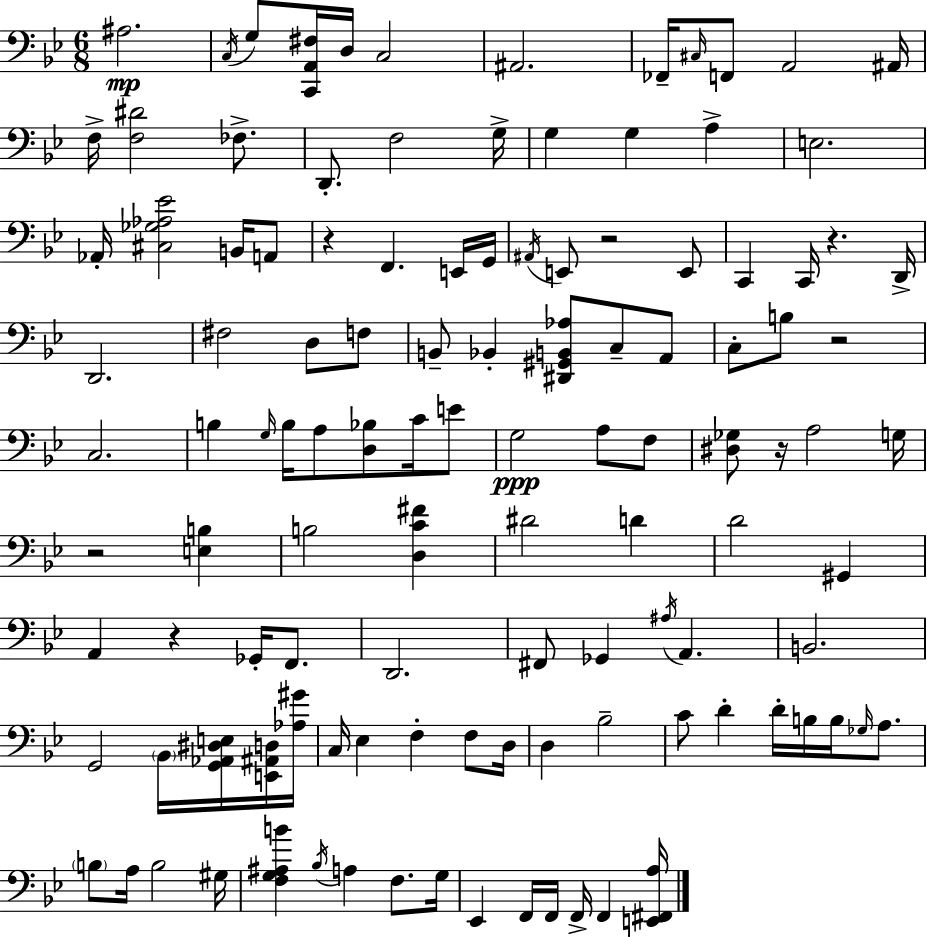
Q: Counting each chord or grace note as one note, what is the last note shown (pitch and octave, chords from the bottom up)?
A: [E2,F#2,A3]